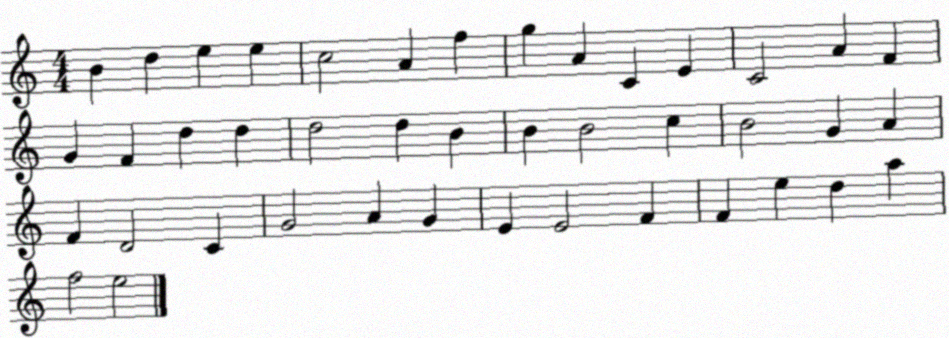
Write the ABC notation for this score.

X:1
T:
M:4/4
L:1/8
K:C
B2 d2 e2 e2 | c4 A2 f2 | g2 A2 C2 E2 | C4 A2 F2 |
G2 F2 d2 d2 | d4 d2 B2 | B2 B4 c2 | B4 G2 A2 |
F2 D4 C2 | G4 A2 G2 | E2 E4 F2 | F2 e2 d2 a2 |
f4 e4 |]